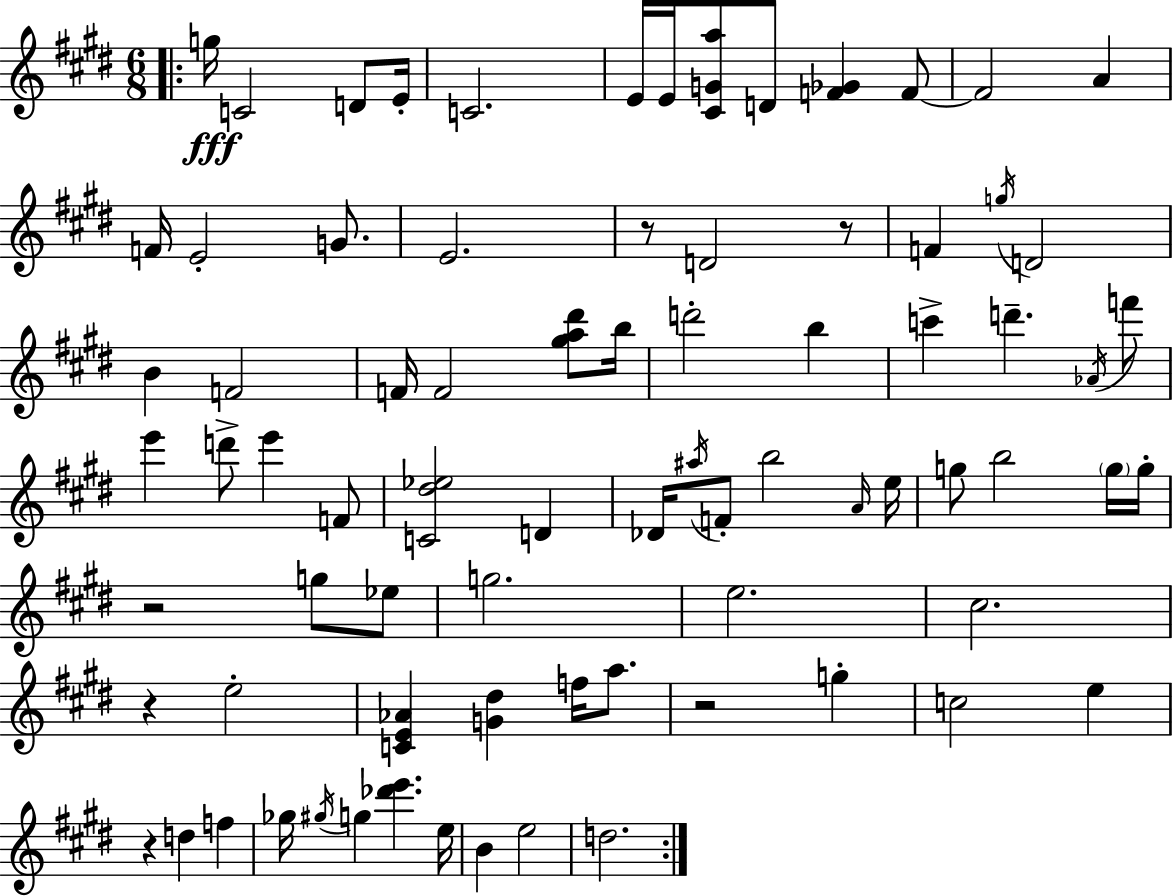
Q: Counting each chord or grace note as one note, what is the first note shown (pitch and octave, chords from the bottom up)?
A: G5